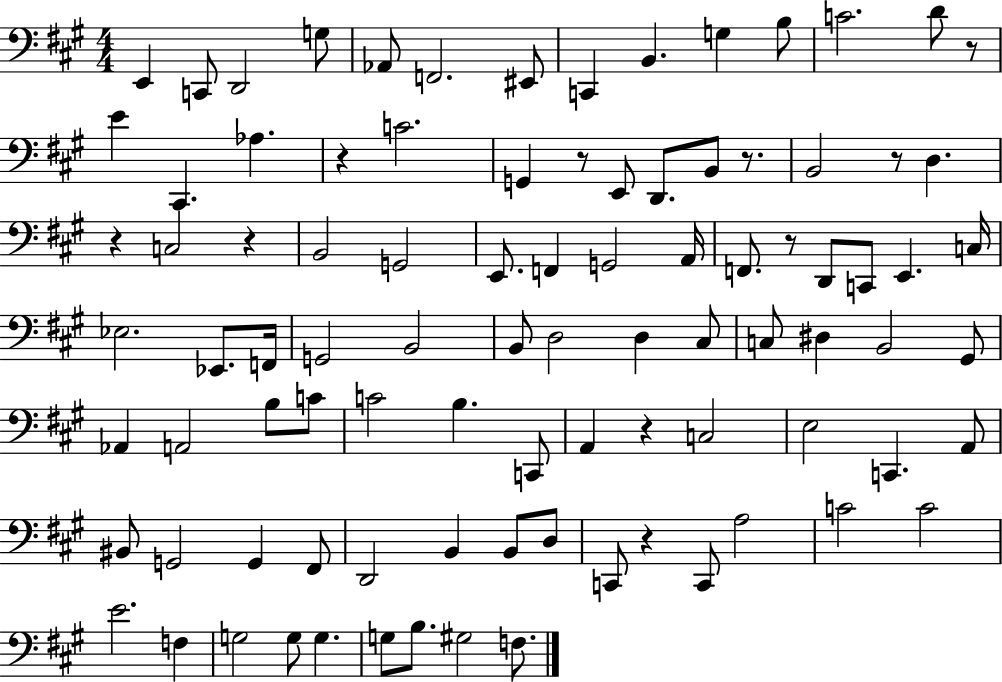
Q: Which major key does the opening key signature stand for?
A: A major